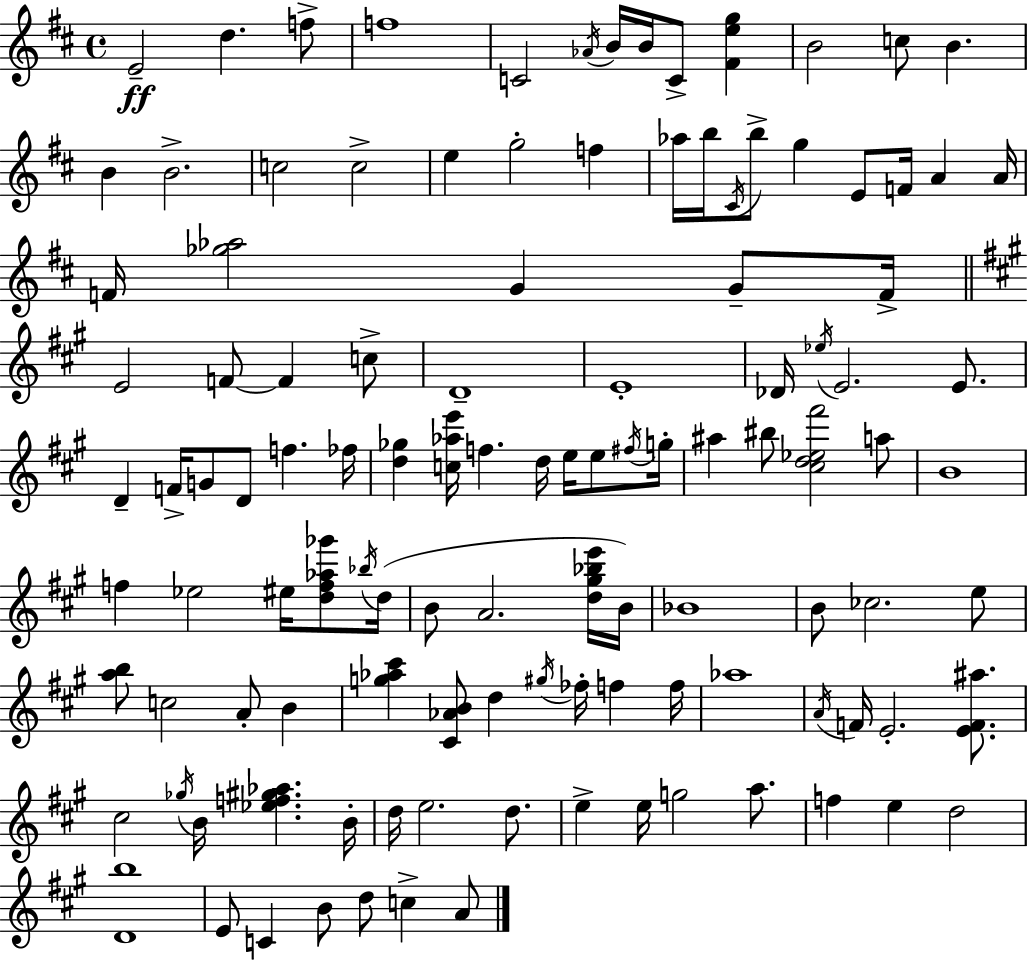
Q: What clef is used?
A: treble